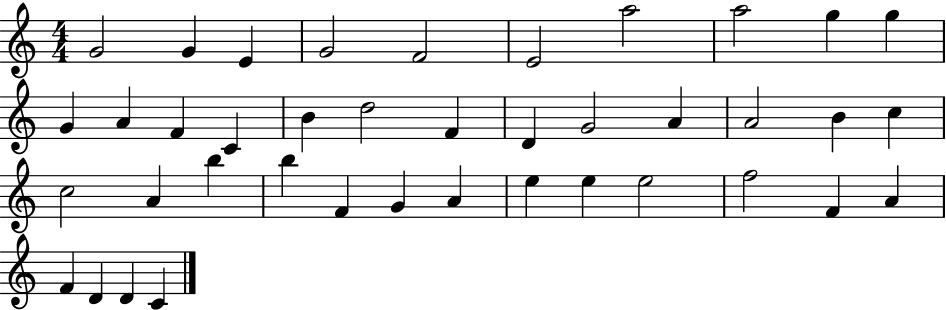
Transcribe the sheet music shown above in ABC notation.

X:1
T:
M:4/4
L:1/8
K:C
G4 G2 E2 | G4 F4 | E4 a4 | a4 g2 g2 |
G2 A2 F2 C2 | B2 d4 F2 | D2 G4 A2 | A4 B2 c2 |
c4 A2 b2 | b2 F2 G2 A2 | e2 e2 e4 | f4 F2 A2 |
F2 D2 D2 C2 |]